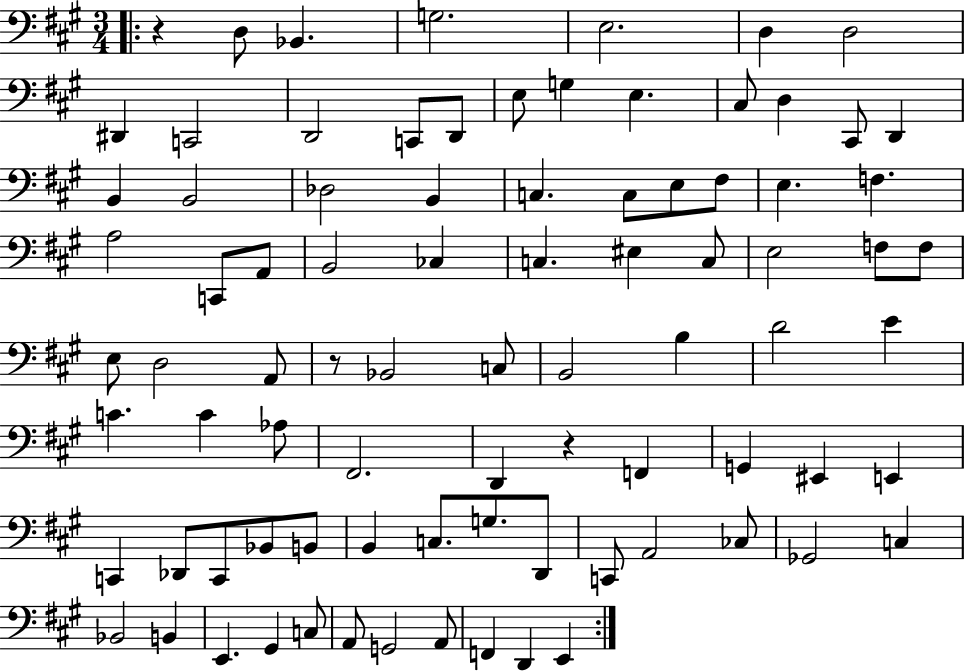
R/q D3/e Bb2/q. G3/h. E3/h. D3/q D3/h D#2/q C2/h D2/h C2/e D2/e E3/e G3/q E3/q. C#3/e D3/q C#2/e D2/q B2/q B2/h Db3/h B2/q C3/q. C3/e E3/e F#3/e E3/q. F3/q. A3/h C2/e A2/e B2/h Cb3/q C3/q. E#3/q C3/e E3/h F3/e F3/e E3/e D3/h A2/e R/e Bb2/h C3/e B2/h B3/q D4/h E4/q C4/q. C4/q Ab3/e F#2/h. D2/q R/q F2/q G2/q E#2/q E2/q C2/q Db2/e C2/e Bb2/e B2/e B2/q C3/e. G3/e. D2/e C2/e A2/h Cb3/e Gb2/h C3/q Bb2/h B2/q E2/q. G#2/q C3/e A2/e G2/h A2/e F2/q D2/q E2/q